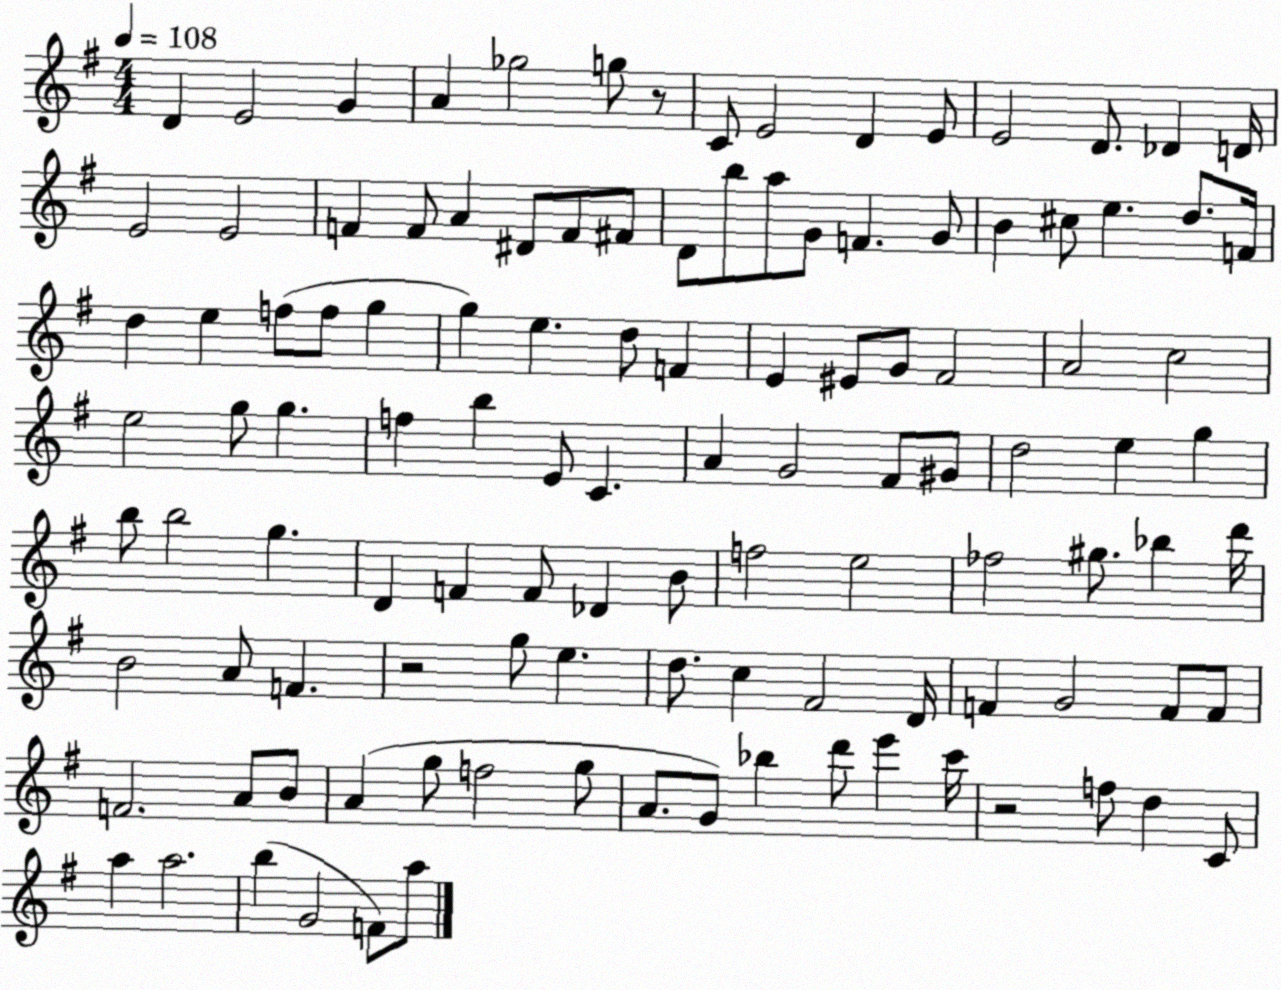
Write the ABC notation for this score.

X:1
T:
M:4/4
L:1/8
Q:1/4=108
K:G
D2 E4 G2 | A2 _g4 =g z | C E4 D2 E | E4 D3/2 _D2 =D/2 |
E4 E4 | =F2 =F A2 ^D =F ^F | D b a G =F3 G | B2 ^c e3 d3/2 =F/2 |
d2 e2 (=f =f g2 | g2) e3 d =F2 | E2 ^E G F4 | A4 c4 |
e4 g g3 | =f2 b2 E C3 | A2 G4 F ^G | d4 e2 g2 |
b b4 g3 | D2 =F2 =F _D2 B | =f4 e4 | _f4 ^g3/2 _b2 d'/2 |
B4 A =F3 | z4 g e3 | d3/2 c2 F4 D/2 | =F2 G4 =F =F |
=F6 A B | (A2 g =f4 g | A3/2 G) _b2 d' e'2 c'/2 | z4 =f d2 C |
a2 a6 | (b2 G4 =F) a |]